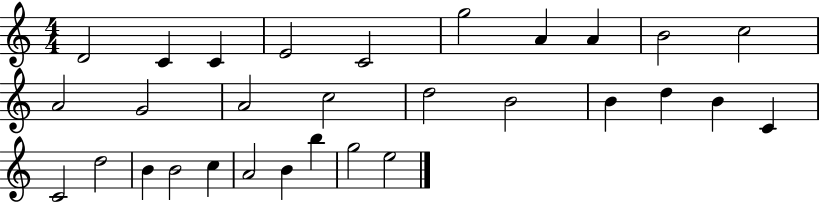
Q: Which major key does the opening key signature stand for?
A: C major